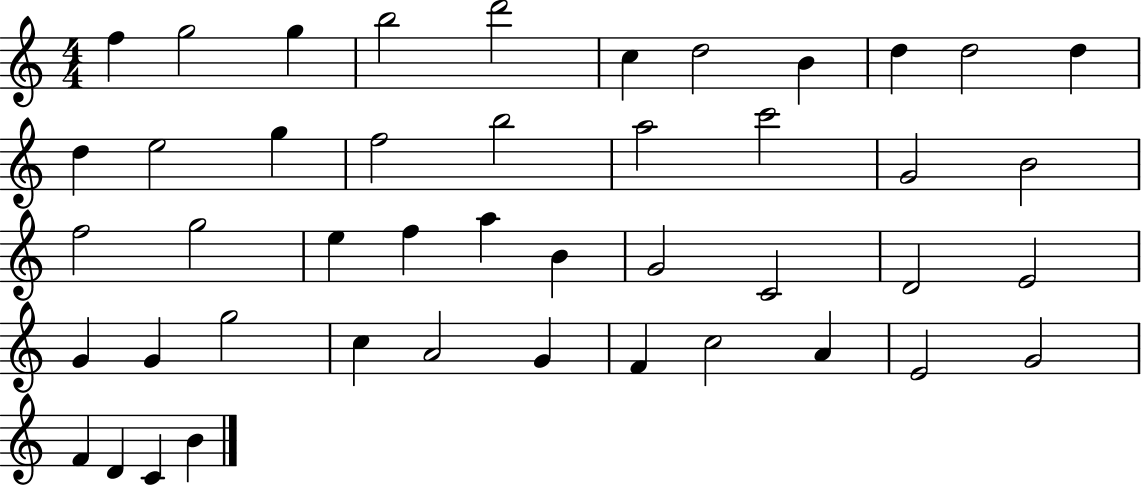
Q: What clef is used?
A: treble